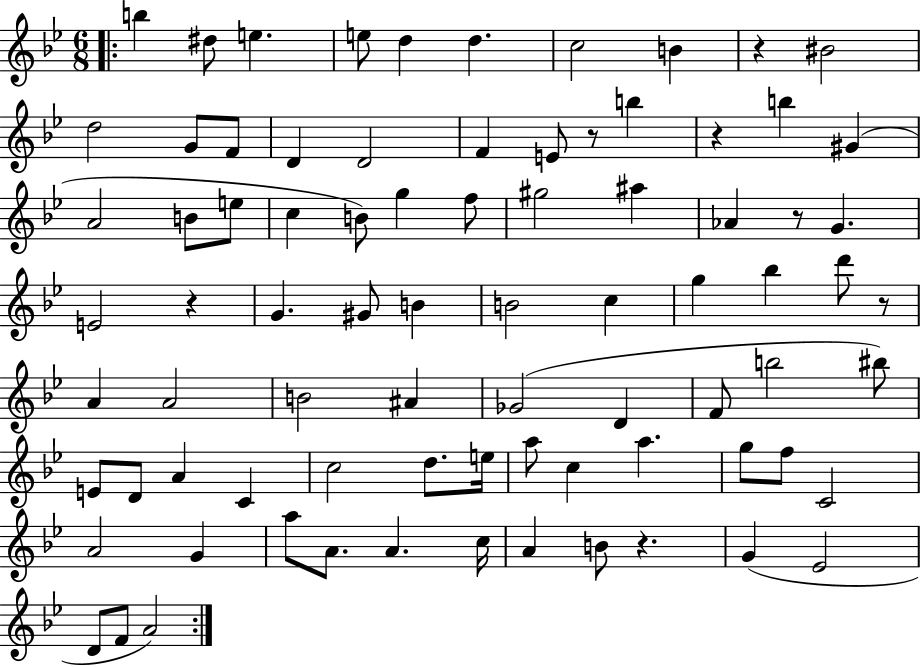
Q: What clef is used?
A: treble